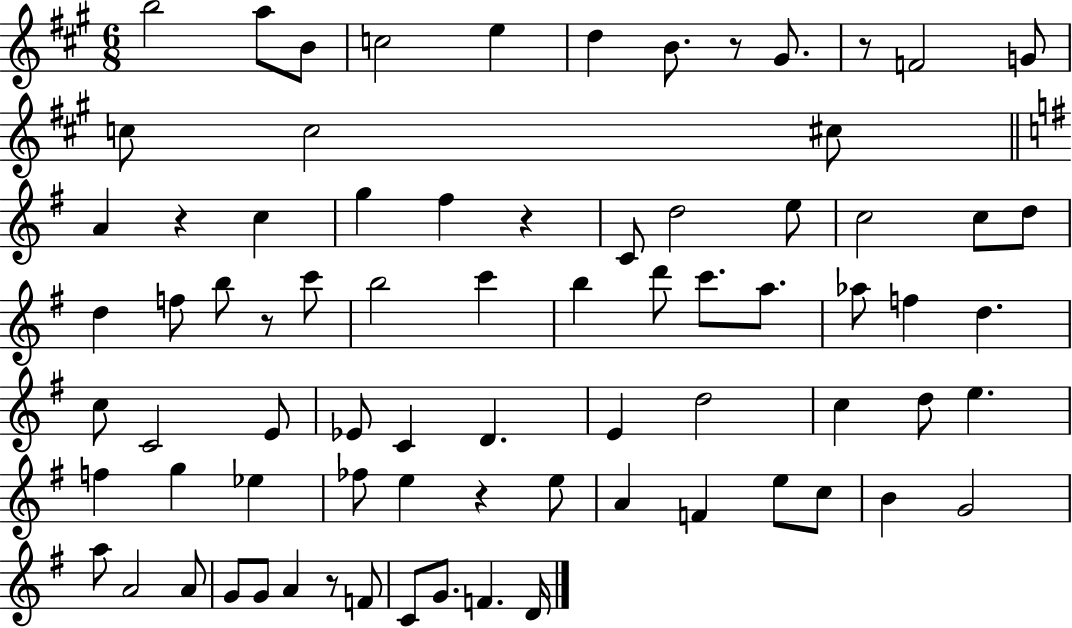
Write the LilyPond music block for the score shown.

{
  \clef treble
  \numericTimeSignature
  \time 6/8
  \key a \major
  b''2 a''8 b'8 | c''2 e''4 | d''4 b'8. r8 gis'8. | r8 f'2 g'8 | \break c''8 c''2 cis''8 | \bar "||" \break \key e \minor a'4 r4 c''4 | g''4 fis''4 r4 | c'8 d''2 e''8 | c''2 c''8 d''8 | \break d''4 f''8 b''8 r8 c'''8 | b''2 c'''4 | b''4 d'''8 c'''8. a''8. | aes''8 f''4 d''4. | \break c''8 c'2 e'8 | ees'8 c'4 d'4. | e'4 d''2 | c''4 d''8 e''4. | \break f''4 g''4 ees''4 | fes''8 e''4 r4 e''8 | a'4 f'4 e''8 c''8 | b'4 g'2 | \break a''8 a'2 a'8 | g'8 g'8 a'4 r8 f'8 | c'8 g'8. f'4. d'16 | \bar "|."
}